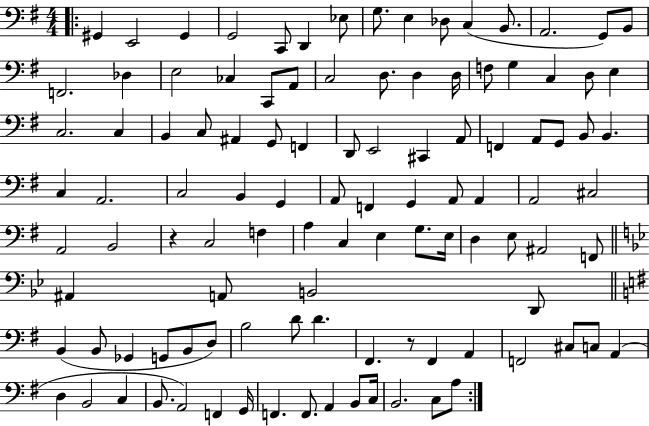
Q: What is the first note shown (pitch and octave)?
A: G#2